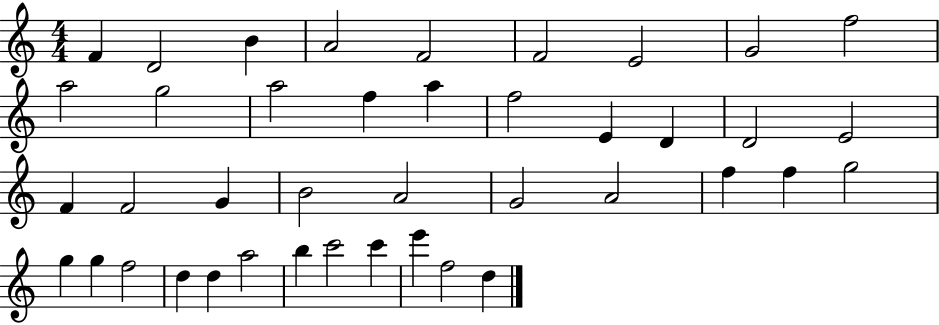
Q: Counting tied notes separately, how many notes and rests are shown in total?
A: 41